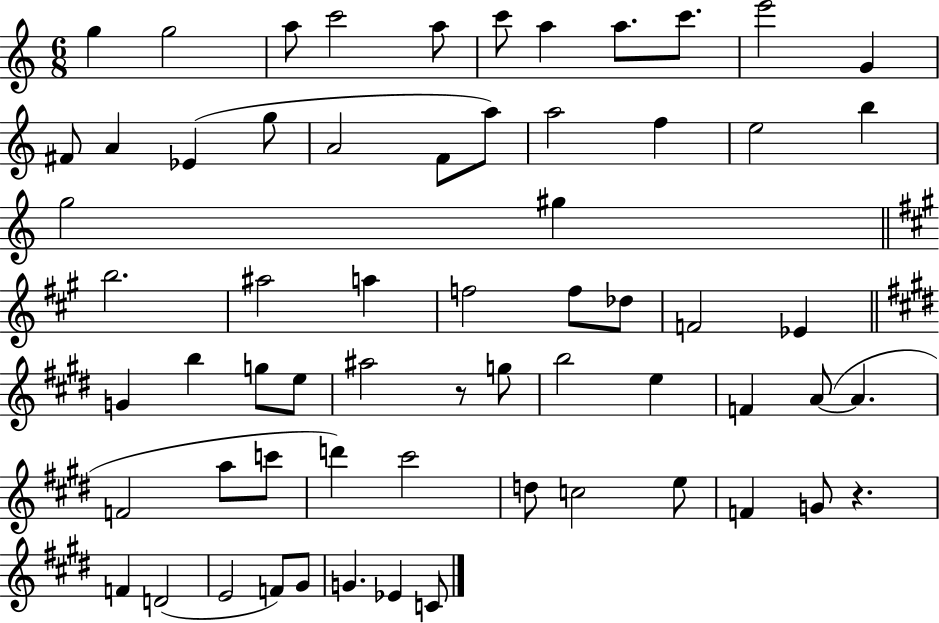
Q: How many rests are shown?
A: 2